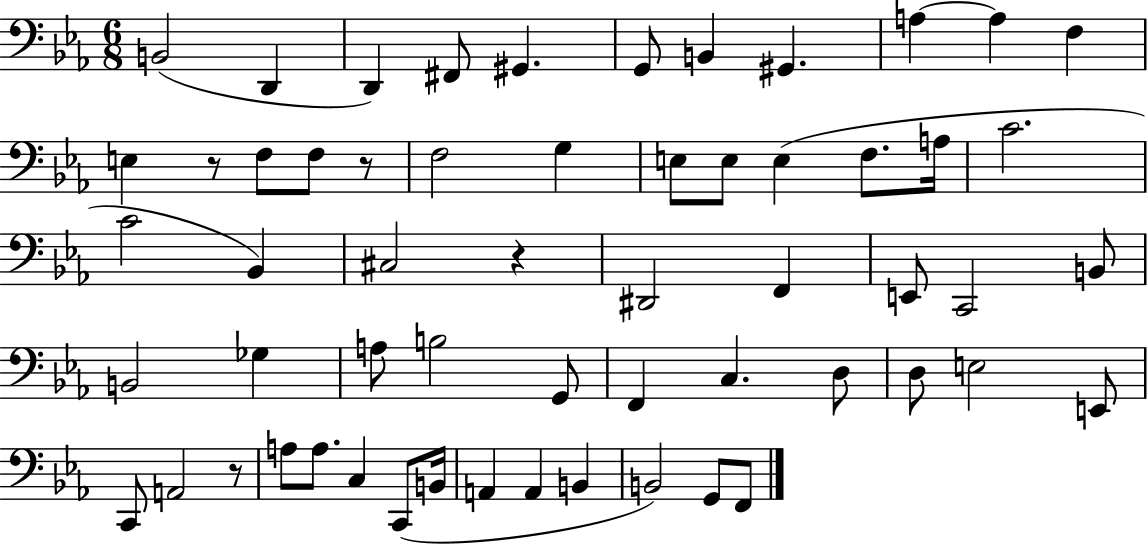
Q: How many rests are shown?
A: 4